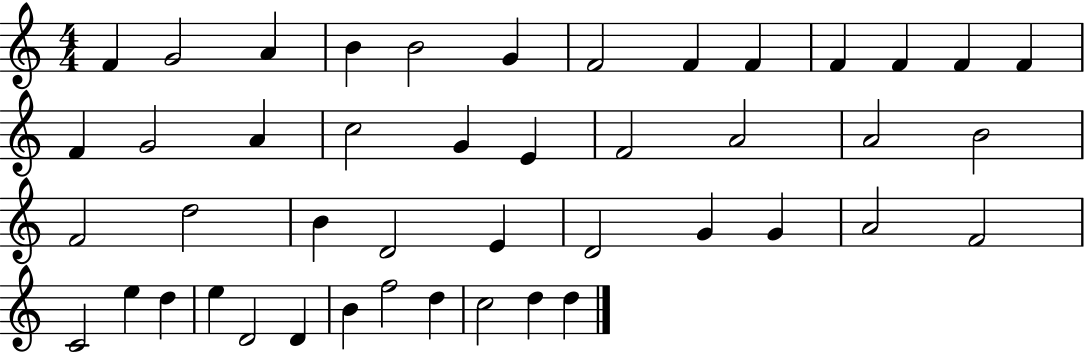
X:1
T:
M:4/4
L:1/8
K:C
F2 G4 A2 | B2 B4 G2 | F4 F2 F2 | F2 F2 F2 F2 |
F2 G4 A2 | c4 G2 E2 | F4 A4 | A4 B4 |
F4 d4 | B2 D4 E2 | D4 G2 G2 | A4 F4 |
C4 e2 d2 | e2 D4 D2 | B2 f4 d2 | c4 d2 d2 |]